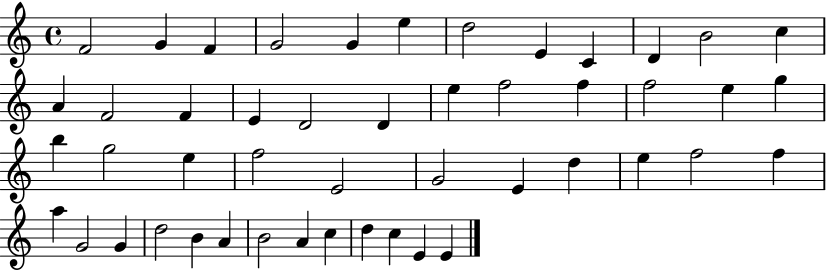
{
  \clef treble
  \time 4/4
  \defaultTimeSignature
  \key c \major
  f'2 g'4 f'4 | g'2 g'4 e''4 | d''2 e'4 c'4 | d'4 b'2 c''4 | \break a'4 f'2 f'4 | e'4 d'2 d'4 | e''4 f''2 f''4 | f''2 e''4 g''4 | \break b''4 g''2 e''4 | f''2 e'2 | g'2 e'4 d''4 | e''4 f''2 f''4 | \break a''4 g'2 g'4 | d''2 b'4 a'4 | b'2 a'4 c''4 | d''4 c''4 e'4 e'4 | \break \bar "|."
}